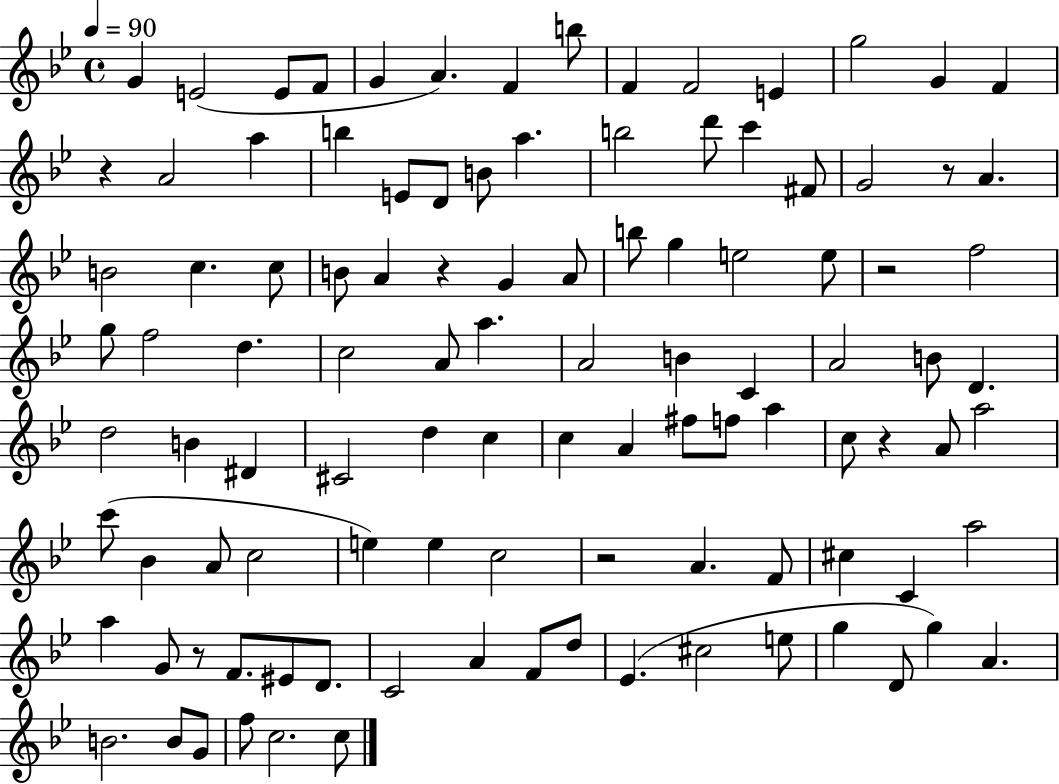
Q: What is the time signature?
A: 4/4